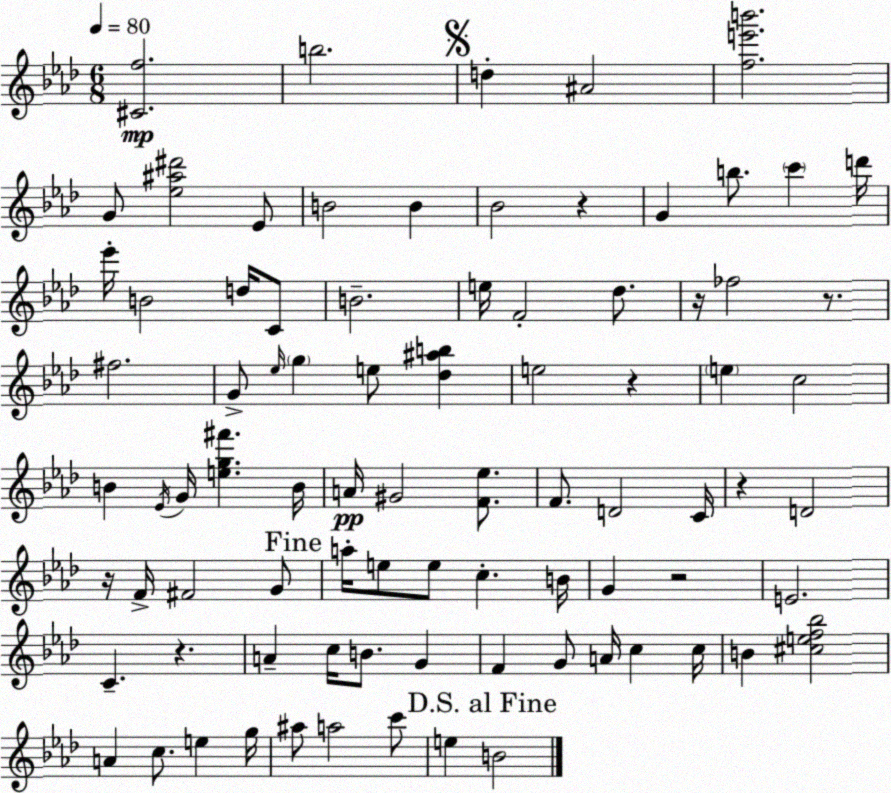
X:1
T:
M:6/8
L:1/8
Q:1/4=80
K:Fm
!mp![^Cf]6 | =b6 !segno!| .=d2 ^A4 | [f=e'=b']6 |
G [e^a^d']4 E | =B4 =B2 | B4 z2 | G2 =b3/2 c'2 =d'/2 |
.e'/2 =B4 =d/2 C | !tenuto!=B6 | =e/2 .F4 d3/2 | z/2 _f4 z3/2 |
^f6 | !accent!G {e/2} g2 =e [d^a=b]2 | =e4 z2 | =e2 c4 |
=B2 {/E/2} G/2 [=eg^f']3 =B/2 | !pp!=A/2 ^G4 [Fe]3/2 | F3/2 =D4 C/2 | z2 =D4 |
z/2 !accent!F/2 ^F4 G "^Fine"| .=a/2 =e =e .c3 =B/2 | G2 z4 | =E6 |
!tenuto!C3 z3 | !tenuto!=A2 c/2 =B3/2 G2 | F2 G =A/2 c2 c/2 | =B2 [^c=ef_b]4 |
=A2 c3/2 =e2 g/2 | ^a =a4 c' | =e2 =B4 "^D.S. al Fine"|]